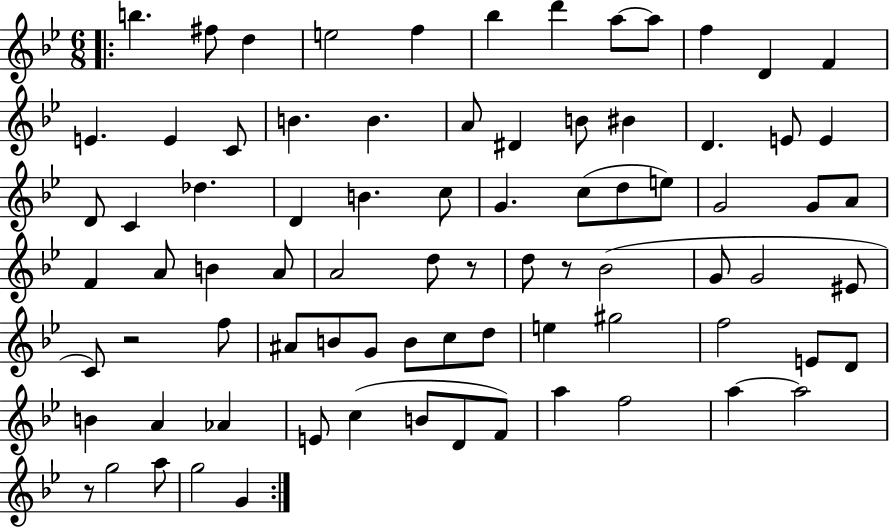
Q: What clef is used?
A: treble